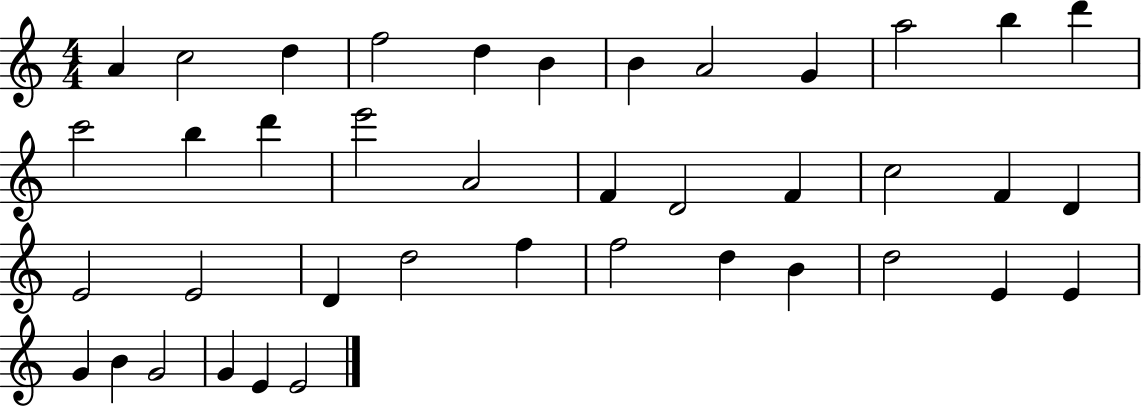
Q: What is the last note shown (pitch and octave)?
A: E4